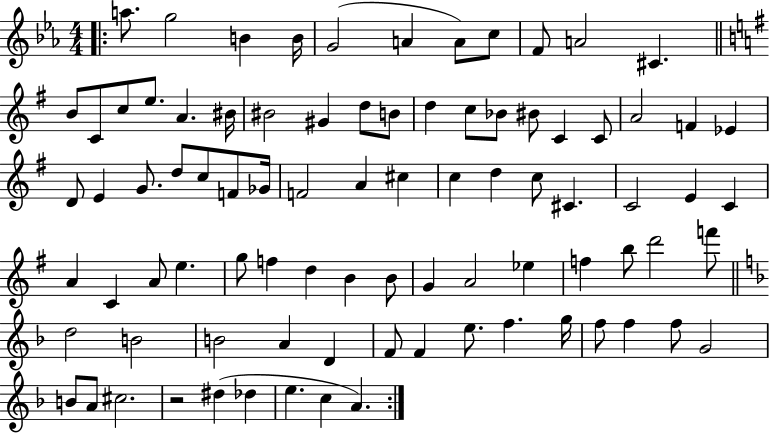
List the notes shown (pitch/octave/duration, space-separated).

A5/e. G5/h B4/q B4/s G4/h A4/q A4/e C5/e F4/e A4/h C#4/q. B4/e C4/e C5/e E5/e. A4/q. B#4/s B#4/h G#4/q D5/e B4/e D5/q C5/e Bb4/e B#4/e C4/q C4/e A4/h F4/q Eb4/q D4/e E4/q G4/e. D5/e C5/e F4/e Gb4/s F4/h A4/q C#5/q C5/q D5/q C5/e C#4/q. C4/h E4/q C4/q A4/q C4/q A4/e E5/q. G5/e F5/q D5/q B4/q B4/e G4/q A4/h Eb5/q F5/q B5/e D6/h F6/e D5/h B4/h B4/h A4/q D4/q F4/e F4/q E5/e. F5/q. G5/s F5/e F5/q F5/e G4/h B4/e A4/e C#5/h. R/h D#5/q Db5/q E5/q. C5/q A4/q.